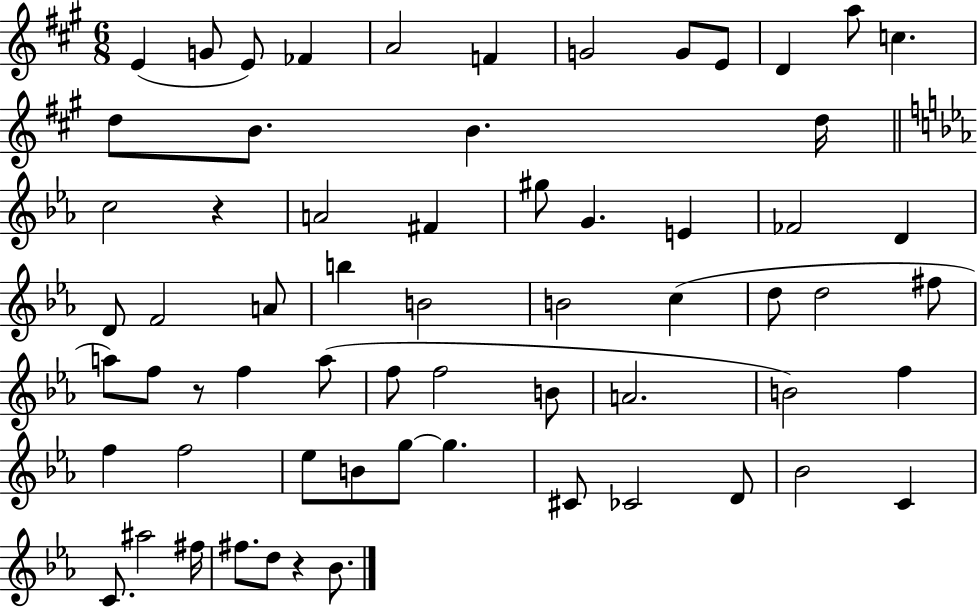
X:1
T:
M:6/8
L:1/8
K:A
(E2 =G E) _F2 | A4 =F2 | =G4 =G E | D2 a =c3 |
d B3/2 B3 d/2 ||
K:Eb
c4 z2 | =A4 ^F2 | ^g =G3 =E2 | _F4 D2 |
D F4 =A | =b2 =B4 | =B4 (c2 | d d4 ^f |
=a) f z f2 (=a | f f4 =B | =A6 | =B4) f2 |
f2 f4 | e =B g- g3 | ^C _C4 D | B4 C2 |
C3/2 ^a4 ^f/2 | ^f3/2 d z2 B3/2 |]